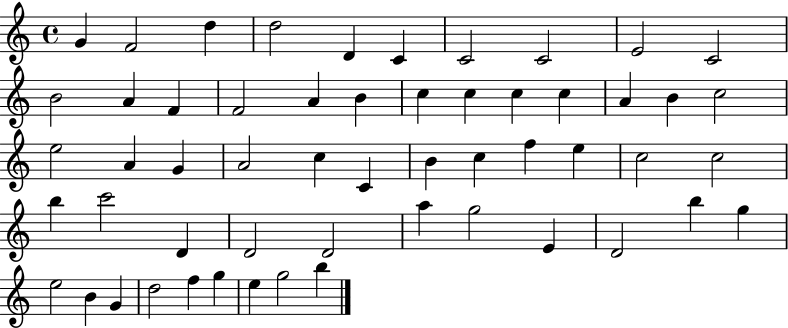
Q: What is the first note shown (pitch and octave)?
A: G4